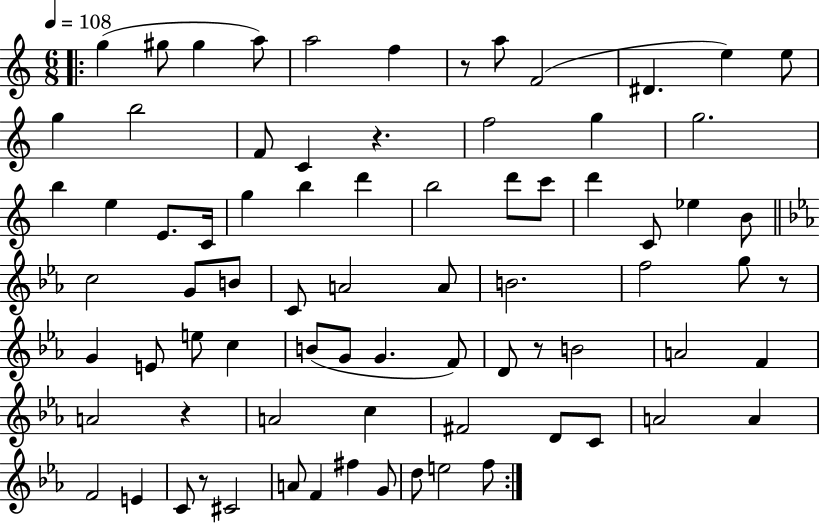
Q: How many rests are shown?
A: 6